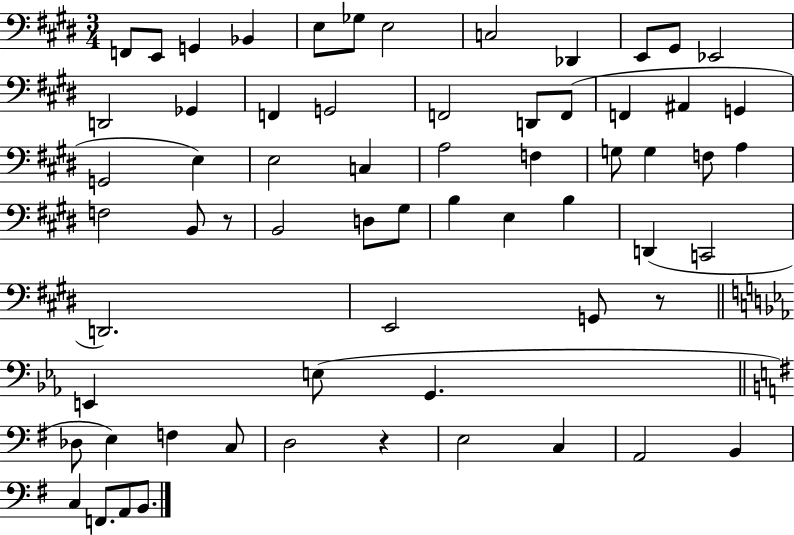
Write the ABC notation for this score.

X:1
T:
M:3/4
L:1/8
K:E clef=bass
=F,, E,, =G,,2 _B,,2 | E, _G, E,4 | =C,4 _D,,2 | E,, G,, _E,,4 |
=D,,4 _G,,2 | =F,,2 =G,,4 | =F,,4 =D,, (=F,, | =F,,2 ^A,,2 =G,,2 |
=G,,4 E,2) | E,4 =C,2 | A,4 =F,2 | =G, =G,2 =F, A,2 |
=F,4 B,, z | B,,4 =D, G, | B,2 E,2 B,2 | (=D,,2 =C,,4 |
=D,,6) | E,,4 =G,, z ||
K:Eb clef=bass
=E,,2 (=E, G,,3 ||
K:G clef=bass
_D, E,2) =F,2 C, | D,4 z2 | E,4 C,2 | A,,4 B,,2 |
C,2 =F,,3/2 A,, B,,3/2 |]